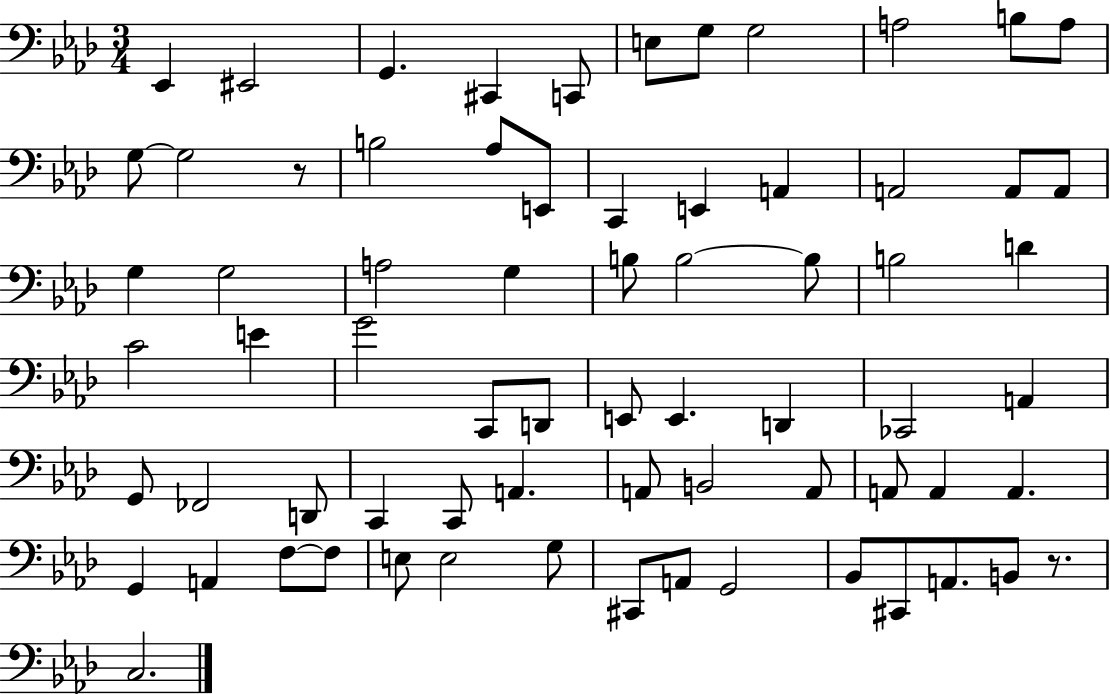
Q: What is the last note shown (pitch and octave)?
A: C3